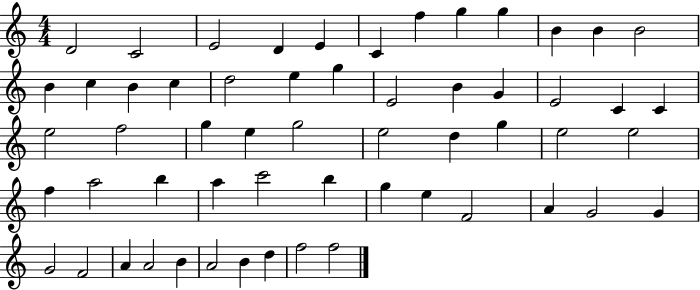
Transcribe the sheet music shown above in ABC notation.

X:1
T:
M:4/4
L:1/8
K:C
D4 C4 | E4 D2 E2 | C2 f2 g2 g2 | B2 B2 B4 |
B2 c2 B2 c2 | d4 e2 g2 | E4 B2 G2 | E4 C2 C2 |
e4 f4 | g2 e2 g4 | e4 d2 g2 | e4 e4 |
f2 a4 b2 | a2 c'4 b2 | g2 e2 F4 | A2 G4 G2 |
G4 F4 | A2 A4 B2 | A4 B2 d2 | f4 f4 |]